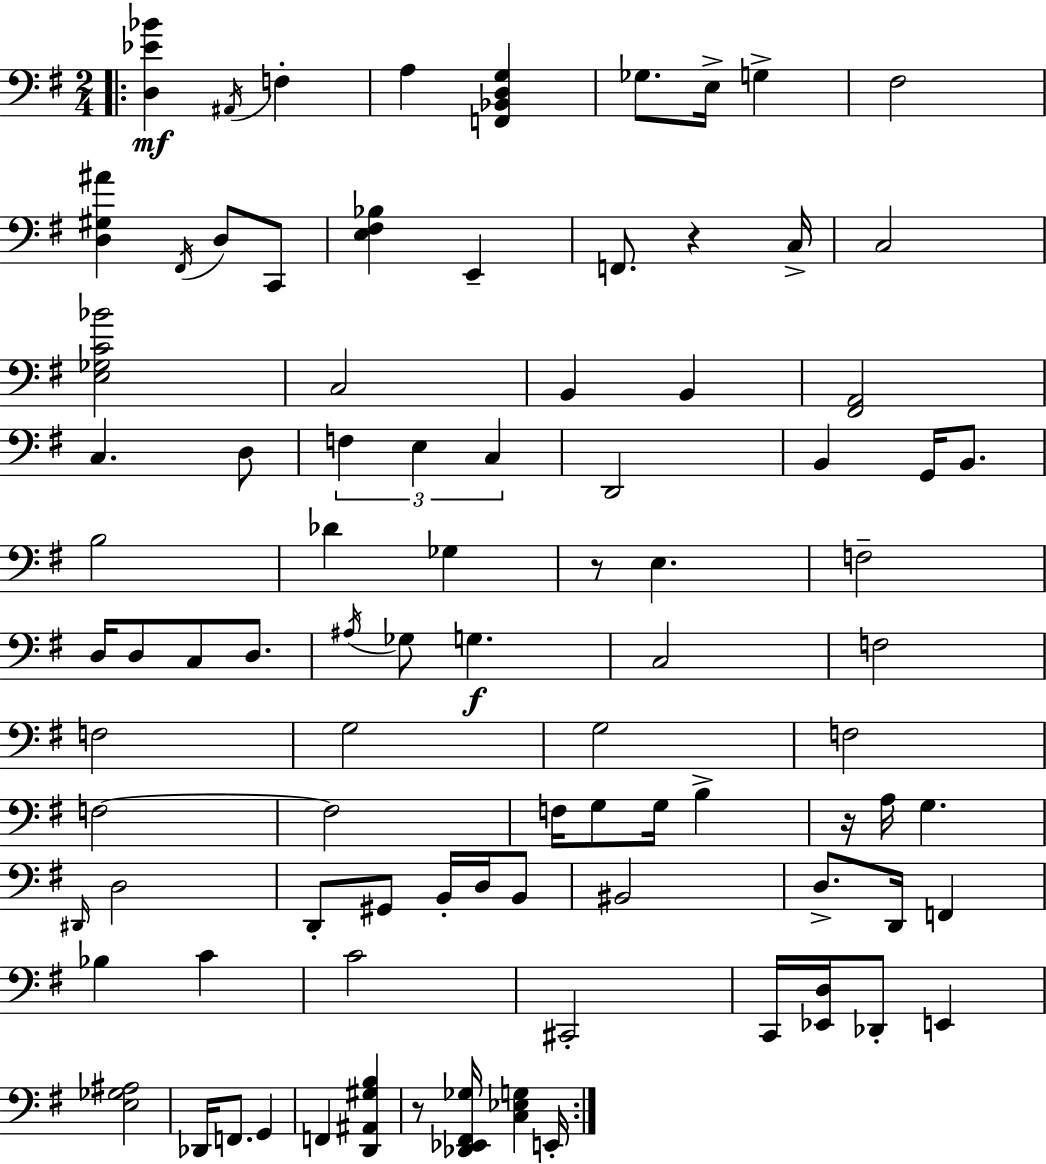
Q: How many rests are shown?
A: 4